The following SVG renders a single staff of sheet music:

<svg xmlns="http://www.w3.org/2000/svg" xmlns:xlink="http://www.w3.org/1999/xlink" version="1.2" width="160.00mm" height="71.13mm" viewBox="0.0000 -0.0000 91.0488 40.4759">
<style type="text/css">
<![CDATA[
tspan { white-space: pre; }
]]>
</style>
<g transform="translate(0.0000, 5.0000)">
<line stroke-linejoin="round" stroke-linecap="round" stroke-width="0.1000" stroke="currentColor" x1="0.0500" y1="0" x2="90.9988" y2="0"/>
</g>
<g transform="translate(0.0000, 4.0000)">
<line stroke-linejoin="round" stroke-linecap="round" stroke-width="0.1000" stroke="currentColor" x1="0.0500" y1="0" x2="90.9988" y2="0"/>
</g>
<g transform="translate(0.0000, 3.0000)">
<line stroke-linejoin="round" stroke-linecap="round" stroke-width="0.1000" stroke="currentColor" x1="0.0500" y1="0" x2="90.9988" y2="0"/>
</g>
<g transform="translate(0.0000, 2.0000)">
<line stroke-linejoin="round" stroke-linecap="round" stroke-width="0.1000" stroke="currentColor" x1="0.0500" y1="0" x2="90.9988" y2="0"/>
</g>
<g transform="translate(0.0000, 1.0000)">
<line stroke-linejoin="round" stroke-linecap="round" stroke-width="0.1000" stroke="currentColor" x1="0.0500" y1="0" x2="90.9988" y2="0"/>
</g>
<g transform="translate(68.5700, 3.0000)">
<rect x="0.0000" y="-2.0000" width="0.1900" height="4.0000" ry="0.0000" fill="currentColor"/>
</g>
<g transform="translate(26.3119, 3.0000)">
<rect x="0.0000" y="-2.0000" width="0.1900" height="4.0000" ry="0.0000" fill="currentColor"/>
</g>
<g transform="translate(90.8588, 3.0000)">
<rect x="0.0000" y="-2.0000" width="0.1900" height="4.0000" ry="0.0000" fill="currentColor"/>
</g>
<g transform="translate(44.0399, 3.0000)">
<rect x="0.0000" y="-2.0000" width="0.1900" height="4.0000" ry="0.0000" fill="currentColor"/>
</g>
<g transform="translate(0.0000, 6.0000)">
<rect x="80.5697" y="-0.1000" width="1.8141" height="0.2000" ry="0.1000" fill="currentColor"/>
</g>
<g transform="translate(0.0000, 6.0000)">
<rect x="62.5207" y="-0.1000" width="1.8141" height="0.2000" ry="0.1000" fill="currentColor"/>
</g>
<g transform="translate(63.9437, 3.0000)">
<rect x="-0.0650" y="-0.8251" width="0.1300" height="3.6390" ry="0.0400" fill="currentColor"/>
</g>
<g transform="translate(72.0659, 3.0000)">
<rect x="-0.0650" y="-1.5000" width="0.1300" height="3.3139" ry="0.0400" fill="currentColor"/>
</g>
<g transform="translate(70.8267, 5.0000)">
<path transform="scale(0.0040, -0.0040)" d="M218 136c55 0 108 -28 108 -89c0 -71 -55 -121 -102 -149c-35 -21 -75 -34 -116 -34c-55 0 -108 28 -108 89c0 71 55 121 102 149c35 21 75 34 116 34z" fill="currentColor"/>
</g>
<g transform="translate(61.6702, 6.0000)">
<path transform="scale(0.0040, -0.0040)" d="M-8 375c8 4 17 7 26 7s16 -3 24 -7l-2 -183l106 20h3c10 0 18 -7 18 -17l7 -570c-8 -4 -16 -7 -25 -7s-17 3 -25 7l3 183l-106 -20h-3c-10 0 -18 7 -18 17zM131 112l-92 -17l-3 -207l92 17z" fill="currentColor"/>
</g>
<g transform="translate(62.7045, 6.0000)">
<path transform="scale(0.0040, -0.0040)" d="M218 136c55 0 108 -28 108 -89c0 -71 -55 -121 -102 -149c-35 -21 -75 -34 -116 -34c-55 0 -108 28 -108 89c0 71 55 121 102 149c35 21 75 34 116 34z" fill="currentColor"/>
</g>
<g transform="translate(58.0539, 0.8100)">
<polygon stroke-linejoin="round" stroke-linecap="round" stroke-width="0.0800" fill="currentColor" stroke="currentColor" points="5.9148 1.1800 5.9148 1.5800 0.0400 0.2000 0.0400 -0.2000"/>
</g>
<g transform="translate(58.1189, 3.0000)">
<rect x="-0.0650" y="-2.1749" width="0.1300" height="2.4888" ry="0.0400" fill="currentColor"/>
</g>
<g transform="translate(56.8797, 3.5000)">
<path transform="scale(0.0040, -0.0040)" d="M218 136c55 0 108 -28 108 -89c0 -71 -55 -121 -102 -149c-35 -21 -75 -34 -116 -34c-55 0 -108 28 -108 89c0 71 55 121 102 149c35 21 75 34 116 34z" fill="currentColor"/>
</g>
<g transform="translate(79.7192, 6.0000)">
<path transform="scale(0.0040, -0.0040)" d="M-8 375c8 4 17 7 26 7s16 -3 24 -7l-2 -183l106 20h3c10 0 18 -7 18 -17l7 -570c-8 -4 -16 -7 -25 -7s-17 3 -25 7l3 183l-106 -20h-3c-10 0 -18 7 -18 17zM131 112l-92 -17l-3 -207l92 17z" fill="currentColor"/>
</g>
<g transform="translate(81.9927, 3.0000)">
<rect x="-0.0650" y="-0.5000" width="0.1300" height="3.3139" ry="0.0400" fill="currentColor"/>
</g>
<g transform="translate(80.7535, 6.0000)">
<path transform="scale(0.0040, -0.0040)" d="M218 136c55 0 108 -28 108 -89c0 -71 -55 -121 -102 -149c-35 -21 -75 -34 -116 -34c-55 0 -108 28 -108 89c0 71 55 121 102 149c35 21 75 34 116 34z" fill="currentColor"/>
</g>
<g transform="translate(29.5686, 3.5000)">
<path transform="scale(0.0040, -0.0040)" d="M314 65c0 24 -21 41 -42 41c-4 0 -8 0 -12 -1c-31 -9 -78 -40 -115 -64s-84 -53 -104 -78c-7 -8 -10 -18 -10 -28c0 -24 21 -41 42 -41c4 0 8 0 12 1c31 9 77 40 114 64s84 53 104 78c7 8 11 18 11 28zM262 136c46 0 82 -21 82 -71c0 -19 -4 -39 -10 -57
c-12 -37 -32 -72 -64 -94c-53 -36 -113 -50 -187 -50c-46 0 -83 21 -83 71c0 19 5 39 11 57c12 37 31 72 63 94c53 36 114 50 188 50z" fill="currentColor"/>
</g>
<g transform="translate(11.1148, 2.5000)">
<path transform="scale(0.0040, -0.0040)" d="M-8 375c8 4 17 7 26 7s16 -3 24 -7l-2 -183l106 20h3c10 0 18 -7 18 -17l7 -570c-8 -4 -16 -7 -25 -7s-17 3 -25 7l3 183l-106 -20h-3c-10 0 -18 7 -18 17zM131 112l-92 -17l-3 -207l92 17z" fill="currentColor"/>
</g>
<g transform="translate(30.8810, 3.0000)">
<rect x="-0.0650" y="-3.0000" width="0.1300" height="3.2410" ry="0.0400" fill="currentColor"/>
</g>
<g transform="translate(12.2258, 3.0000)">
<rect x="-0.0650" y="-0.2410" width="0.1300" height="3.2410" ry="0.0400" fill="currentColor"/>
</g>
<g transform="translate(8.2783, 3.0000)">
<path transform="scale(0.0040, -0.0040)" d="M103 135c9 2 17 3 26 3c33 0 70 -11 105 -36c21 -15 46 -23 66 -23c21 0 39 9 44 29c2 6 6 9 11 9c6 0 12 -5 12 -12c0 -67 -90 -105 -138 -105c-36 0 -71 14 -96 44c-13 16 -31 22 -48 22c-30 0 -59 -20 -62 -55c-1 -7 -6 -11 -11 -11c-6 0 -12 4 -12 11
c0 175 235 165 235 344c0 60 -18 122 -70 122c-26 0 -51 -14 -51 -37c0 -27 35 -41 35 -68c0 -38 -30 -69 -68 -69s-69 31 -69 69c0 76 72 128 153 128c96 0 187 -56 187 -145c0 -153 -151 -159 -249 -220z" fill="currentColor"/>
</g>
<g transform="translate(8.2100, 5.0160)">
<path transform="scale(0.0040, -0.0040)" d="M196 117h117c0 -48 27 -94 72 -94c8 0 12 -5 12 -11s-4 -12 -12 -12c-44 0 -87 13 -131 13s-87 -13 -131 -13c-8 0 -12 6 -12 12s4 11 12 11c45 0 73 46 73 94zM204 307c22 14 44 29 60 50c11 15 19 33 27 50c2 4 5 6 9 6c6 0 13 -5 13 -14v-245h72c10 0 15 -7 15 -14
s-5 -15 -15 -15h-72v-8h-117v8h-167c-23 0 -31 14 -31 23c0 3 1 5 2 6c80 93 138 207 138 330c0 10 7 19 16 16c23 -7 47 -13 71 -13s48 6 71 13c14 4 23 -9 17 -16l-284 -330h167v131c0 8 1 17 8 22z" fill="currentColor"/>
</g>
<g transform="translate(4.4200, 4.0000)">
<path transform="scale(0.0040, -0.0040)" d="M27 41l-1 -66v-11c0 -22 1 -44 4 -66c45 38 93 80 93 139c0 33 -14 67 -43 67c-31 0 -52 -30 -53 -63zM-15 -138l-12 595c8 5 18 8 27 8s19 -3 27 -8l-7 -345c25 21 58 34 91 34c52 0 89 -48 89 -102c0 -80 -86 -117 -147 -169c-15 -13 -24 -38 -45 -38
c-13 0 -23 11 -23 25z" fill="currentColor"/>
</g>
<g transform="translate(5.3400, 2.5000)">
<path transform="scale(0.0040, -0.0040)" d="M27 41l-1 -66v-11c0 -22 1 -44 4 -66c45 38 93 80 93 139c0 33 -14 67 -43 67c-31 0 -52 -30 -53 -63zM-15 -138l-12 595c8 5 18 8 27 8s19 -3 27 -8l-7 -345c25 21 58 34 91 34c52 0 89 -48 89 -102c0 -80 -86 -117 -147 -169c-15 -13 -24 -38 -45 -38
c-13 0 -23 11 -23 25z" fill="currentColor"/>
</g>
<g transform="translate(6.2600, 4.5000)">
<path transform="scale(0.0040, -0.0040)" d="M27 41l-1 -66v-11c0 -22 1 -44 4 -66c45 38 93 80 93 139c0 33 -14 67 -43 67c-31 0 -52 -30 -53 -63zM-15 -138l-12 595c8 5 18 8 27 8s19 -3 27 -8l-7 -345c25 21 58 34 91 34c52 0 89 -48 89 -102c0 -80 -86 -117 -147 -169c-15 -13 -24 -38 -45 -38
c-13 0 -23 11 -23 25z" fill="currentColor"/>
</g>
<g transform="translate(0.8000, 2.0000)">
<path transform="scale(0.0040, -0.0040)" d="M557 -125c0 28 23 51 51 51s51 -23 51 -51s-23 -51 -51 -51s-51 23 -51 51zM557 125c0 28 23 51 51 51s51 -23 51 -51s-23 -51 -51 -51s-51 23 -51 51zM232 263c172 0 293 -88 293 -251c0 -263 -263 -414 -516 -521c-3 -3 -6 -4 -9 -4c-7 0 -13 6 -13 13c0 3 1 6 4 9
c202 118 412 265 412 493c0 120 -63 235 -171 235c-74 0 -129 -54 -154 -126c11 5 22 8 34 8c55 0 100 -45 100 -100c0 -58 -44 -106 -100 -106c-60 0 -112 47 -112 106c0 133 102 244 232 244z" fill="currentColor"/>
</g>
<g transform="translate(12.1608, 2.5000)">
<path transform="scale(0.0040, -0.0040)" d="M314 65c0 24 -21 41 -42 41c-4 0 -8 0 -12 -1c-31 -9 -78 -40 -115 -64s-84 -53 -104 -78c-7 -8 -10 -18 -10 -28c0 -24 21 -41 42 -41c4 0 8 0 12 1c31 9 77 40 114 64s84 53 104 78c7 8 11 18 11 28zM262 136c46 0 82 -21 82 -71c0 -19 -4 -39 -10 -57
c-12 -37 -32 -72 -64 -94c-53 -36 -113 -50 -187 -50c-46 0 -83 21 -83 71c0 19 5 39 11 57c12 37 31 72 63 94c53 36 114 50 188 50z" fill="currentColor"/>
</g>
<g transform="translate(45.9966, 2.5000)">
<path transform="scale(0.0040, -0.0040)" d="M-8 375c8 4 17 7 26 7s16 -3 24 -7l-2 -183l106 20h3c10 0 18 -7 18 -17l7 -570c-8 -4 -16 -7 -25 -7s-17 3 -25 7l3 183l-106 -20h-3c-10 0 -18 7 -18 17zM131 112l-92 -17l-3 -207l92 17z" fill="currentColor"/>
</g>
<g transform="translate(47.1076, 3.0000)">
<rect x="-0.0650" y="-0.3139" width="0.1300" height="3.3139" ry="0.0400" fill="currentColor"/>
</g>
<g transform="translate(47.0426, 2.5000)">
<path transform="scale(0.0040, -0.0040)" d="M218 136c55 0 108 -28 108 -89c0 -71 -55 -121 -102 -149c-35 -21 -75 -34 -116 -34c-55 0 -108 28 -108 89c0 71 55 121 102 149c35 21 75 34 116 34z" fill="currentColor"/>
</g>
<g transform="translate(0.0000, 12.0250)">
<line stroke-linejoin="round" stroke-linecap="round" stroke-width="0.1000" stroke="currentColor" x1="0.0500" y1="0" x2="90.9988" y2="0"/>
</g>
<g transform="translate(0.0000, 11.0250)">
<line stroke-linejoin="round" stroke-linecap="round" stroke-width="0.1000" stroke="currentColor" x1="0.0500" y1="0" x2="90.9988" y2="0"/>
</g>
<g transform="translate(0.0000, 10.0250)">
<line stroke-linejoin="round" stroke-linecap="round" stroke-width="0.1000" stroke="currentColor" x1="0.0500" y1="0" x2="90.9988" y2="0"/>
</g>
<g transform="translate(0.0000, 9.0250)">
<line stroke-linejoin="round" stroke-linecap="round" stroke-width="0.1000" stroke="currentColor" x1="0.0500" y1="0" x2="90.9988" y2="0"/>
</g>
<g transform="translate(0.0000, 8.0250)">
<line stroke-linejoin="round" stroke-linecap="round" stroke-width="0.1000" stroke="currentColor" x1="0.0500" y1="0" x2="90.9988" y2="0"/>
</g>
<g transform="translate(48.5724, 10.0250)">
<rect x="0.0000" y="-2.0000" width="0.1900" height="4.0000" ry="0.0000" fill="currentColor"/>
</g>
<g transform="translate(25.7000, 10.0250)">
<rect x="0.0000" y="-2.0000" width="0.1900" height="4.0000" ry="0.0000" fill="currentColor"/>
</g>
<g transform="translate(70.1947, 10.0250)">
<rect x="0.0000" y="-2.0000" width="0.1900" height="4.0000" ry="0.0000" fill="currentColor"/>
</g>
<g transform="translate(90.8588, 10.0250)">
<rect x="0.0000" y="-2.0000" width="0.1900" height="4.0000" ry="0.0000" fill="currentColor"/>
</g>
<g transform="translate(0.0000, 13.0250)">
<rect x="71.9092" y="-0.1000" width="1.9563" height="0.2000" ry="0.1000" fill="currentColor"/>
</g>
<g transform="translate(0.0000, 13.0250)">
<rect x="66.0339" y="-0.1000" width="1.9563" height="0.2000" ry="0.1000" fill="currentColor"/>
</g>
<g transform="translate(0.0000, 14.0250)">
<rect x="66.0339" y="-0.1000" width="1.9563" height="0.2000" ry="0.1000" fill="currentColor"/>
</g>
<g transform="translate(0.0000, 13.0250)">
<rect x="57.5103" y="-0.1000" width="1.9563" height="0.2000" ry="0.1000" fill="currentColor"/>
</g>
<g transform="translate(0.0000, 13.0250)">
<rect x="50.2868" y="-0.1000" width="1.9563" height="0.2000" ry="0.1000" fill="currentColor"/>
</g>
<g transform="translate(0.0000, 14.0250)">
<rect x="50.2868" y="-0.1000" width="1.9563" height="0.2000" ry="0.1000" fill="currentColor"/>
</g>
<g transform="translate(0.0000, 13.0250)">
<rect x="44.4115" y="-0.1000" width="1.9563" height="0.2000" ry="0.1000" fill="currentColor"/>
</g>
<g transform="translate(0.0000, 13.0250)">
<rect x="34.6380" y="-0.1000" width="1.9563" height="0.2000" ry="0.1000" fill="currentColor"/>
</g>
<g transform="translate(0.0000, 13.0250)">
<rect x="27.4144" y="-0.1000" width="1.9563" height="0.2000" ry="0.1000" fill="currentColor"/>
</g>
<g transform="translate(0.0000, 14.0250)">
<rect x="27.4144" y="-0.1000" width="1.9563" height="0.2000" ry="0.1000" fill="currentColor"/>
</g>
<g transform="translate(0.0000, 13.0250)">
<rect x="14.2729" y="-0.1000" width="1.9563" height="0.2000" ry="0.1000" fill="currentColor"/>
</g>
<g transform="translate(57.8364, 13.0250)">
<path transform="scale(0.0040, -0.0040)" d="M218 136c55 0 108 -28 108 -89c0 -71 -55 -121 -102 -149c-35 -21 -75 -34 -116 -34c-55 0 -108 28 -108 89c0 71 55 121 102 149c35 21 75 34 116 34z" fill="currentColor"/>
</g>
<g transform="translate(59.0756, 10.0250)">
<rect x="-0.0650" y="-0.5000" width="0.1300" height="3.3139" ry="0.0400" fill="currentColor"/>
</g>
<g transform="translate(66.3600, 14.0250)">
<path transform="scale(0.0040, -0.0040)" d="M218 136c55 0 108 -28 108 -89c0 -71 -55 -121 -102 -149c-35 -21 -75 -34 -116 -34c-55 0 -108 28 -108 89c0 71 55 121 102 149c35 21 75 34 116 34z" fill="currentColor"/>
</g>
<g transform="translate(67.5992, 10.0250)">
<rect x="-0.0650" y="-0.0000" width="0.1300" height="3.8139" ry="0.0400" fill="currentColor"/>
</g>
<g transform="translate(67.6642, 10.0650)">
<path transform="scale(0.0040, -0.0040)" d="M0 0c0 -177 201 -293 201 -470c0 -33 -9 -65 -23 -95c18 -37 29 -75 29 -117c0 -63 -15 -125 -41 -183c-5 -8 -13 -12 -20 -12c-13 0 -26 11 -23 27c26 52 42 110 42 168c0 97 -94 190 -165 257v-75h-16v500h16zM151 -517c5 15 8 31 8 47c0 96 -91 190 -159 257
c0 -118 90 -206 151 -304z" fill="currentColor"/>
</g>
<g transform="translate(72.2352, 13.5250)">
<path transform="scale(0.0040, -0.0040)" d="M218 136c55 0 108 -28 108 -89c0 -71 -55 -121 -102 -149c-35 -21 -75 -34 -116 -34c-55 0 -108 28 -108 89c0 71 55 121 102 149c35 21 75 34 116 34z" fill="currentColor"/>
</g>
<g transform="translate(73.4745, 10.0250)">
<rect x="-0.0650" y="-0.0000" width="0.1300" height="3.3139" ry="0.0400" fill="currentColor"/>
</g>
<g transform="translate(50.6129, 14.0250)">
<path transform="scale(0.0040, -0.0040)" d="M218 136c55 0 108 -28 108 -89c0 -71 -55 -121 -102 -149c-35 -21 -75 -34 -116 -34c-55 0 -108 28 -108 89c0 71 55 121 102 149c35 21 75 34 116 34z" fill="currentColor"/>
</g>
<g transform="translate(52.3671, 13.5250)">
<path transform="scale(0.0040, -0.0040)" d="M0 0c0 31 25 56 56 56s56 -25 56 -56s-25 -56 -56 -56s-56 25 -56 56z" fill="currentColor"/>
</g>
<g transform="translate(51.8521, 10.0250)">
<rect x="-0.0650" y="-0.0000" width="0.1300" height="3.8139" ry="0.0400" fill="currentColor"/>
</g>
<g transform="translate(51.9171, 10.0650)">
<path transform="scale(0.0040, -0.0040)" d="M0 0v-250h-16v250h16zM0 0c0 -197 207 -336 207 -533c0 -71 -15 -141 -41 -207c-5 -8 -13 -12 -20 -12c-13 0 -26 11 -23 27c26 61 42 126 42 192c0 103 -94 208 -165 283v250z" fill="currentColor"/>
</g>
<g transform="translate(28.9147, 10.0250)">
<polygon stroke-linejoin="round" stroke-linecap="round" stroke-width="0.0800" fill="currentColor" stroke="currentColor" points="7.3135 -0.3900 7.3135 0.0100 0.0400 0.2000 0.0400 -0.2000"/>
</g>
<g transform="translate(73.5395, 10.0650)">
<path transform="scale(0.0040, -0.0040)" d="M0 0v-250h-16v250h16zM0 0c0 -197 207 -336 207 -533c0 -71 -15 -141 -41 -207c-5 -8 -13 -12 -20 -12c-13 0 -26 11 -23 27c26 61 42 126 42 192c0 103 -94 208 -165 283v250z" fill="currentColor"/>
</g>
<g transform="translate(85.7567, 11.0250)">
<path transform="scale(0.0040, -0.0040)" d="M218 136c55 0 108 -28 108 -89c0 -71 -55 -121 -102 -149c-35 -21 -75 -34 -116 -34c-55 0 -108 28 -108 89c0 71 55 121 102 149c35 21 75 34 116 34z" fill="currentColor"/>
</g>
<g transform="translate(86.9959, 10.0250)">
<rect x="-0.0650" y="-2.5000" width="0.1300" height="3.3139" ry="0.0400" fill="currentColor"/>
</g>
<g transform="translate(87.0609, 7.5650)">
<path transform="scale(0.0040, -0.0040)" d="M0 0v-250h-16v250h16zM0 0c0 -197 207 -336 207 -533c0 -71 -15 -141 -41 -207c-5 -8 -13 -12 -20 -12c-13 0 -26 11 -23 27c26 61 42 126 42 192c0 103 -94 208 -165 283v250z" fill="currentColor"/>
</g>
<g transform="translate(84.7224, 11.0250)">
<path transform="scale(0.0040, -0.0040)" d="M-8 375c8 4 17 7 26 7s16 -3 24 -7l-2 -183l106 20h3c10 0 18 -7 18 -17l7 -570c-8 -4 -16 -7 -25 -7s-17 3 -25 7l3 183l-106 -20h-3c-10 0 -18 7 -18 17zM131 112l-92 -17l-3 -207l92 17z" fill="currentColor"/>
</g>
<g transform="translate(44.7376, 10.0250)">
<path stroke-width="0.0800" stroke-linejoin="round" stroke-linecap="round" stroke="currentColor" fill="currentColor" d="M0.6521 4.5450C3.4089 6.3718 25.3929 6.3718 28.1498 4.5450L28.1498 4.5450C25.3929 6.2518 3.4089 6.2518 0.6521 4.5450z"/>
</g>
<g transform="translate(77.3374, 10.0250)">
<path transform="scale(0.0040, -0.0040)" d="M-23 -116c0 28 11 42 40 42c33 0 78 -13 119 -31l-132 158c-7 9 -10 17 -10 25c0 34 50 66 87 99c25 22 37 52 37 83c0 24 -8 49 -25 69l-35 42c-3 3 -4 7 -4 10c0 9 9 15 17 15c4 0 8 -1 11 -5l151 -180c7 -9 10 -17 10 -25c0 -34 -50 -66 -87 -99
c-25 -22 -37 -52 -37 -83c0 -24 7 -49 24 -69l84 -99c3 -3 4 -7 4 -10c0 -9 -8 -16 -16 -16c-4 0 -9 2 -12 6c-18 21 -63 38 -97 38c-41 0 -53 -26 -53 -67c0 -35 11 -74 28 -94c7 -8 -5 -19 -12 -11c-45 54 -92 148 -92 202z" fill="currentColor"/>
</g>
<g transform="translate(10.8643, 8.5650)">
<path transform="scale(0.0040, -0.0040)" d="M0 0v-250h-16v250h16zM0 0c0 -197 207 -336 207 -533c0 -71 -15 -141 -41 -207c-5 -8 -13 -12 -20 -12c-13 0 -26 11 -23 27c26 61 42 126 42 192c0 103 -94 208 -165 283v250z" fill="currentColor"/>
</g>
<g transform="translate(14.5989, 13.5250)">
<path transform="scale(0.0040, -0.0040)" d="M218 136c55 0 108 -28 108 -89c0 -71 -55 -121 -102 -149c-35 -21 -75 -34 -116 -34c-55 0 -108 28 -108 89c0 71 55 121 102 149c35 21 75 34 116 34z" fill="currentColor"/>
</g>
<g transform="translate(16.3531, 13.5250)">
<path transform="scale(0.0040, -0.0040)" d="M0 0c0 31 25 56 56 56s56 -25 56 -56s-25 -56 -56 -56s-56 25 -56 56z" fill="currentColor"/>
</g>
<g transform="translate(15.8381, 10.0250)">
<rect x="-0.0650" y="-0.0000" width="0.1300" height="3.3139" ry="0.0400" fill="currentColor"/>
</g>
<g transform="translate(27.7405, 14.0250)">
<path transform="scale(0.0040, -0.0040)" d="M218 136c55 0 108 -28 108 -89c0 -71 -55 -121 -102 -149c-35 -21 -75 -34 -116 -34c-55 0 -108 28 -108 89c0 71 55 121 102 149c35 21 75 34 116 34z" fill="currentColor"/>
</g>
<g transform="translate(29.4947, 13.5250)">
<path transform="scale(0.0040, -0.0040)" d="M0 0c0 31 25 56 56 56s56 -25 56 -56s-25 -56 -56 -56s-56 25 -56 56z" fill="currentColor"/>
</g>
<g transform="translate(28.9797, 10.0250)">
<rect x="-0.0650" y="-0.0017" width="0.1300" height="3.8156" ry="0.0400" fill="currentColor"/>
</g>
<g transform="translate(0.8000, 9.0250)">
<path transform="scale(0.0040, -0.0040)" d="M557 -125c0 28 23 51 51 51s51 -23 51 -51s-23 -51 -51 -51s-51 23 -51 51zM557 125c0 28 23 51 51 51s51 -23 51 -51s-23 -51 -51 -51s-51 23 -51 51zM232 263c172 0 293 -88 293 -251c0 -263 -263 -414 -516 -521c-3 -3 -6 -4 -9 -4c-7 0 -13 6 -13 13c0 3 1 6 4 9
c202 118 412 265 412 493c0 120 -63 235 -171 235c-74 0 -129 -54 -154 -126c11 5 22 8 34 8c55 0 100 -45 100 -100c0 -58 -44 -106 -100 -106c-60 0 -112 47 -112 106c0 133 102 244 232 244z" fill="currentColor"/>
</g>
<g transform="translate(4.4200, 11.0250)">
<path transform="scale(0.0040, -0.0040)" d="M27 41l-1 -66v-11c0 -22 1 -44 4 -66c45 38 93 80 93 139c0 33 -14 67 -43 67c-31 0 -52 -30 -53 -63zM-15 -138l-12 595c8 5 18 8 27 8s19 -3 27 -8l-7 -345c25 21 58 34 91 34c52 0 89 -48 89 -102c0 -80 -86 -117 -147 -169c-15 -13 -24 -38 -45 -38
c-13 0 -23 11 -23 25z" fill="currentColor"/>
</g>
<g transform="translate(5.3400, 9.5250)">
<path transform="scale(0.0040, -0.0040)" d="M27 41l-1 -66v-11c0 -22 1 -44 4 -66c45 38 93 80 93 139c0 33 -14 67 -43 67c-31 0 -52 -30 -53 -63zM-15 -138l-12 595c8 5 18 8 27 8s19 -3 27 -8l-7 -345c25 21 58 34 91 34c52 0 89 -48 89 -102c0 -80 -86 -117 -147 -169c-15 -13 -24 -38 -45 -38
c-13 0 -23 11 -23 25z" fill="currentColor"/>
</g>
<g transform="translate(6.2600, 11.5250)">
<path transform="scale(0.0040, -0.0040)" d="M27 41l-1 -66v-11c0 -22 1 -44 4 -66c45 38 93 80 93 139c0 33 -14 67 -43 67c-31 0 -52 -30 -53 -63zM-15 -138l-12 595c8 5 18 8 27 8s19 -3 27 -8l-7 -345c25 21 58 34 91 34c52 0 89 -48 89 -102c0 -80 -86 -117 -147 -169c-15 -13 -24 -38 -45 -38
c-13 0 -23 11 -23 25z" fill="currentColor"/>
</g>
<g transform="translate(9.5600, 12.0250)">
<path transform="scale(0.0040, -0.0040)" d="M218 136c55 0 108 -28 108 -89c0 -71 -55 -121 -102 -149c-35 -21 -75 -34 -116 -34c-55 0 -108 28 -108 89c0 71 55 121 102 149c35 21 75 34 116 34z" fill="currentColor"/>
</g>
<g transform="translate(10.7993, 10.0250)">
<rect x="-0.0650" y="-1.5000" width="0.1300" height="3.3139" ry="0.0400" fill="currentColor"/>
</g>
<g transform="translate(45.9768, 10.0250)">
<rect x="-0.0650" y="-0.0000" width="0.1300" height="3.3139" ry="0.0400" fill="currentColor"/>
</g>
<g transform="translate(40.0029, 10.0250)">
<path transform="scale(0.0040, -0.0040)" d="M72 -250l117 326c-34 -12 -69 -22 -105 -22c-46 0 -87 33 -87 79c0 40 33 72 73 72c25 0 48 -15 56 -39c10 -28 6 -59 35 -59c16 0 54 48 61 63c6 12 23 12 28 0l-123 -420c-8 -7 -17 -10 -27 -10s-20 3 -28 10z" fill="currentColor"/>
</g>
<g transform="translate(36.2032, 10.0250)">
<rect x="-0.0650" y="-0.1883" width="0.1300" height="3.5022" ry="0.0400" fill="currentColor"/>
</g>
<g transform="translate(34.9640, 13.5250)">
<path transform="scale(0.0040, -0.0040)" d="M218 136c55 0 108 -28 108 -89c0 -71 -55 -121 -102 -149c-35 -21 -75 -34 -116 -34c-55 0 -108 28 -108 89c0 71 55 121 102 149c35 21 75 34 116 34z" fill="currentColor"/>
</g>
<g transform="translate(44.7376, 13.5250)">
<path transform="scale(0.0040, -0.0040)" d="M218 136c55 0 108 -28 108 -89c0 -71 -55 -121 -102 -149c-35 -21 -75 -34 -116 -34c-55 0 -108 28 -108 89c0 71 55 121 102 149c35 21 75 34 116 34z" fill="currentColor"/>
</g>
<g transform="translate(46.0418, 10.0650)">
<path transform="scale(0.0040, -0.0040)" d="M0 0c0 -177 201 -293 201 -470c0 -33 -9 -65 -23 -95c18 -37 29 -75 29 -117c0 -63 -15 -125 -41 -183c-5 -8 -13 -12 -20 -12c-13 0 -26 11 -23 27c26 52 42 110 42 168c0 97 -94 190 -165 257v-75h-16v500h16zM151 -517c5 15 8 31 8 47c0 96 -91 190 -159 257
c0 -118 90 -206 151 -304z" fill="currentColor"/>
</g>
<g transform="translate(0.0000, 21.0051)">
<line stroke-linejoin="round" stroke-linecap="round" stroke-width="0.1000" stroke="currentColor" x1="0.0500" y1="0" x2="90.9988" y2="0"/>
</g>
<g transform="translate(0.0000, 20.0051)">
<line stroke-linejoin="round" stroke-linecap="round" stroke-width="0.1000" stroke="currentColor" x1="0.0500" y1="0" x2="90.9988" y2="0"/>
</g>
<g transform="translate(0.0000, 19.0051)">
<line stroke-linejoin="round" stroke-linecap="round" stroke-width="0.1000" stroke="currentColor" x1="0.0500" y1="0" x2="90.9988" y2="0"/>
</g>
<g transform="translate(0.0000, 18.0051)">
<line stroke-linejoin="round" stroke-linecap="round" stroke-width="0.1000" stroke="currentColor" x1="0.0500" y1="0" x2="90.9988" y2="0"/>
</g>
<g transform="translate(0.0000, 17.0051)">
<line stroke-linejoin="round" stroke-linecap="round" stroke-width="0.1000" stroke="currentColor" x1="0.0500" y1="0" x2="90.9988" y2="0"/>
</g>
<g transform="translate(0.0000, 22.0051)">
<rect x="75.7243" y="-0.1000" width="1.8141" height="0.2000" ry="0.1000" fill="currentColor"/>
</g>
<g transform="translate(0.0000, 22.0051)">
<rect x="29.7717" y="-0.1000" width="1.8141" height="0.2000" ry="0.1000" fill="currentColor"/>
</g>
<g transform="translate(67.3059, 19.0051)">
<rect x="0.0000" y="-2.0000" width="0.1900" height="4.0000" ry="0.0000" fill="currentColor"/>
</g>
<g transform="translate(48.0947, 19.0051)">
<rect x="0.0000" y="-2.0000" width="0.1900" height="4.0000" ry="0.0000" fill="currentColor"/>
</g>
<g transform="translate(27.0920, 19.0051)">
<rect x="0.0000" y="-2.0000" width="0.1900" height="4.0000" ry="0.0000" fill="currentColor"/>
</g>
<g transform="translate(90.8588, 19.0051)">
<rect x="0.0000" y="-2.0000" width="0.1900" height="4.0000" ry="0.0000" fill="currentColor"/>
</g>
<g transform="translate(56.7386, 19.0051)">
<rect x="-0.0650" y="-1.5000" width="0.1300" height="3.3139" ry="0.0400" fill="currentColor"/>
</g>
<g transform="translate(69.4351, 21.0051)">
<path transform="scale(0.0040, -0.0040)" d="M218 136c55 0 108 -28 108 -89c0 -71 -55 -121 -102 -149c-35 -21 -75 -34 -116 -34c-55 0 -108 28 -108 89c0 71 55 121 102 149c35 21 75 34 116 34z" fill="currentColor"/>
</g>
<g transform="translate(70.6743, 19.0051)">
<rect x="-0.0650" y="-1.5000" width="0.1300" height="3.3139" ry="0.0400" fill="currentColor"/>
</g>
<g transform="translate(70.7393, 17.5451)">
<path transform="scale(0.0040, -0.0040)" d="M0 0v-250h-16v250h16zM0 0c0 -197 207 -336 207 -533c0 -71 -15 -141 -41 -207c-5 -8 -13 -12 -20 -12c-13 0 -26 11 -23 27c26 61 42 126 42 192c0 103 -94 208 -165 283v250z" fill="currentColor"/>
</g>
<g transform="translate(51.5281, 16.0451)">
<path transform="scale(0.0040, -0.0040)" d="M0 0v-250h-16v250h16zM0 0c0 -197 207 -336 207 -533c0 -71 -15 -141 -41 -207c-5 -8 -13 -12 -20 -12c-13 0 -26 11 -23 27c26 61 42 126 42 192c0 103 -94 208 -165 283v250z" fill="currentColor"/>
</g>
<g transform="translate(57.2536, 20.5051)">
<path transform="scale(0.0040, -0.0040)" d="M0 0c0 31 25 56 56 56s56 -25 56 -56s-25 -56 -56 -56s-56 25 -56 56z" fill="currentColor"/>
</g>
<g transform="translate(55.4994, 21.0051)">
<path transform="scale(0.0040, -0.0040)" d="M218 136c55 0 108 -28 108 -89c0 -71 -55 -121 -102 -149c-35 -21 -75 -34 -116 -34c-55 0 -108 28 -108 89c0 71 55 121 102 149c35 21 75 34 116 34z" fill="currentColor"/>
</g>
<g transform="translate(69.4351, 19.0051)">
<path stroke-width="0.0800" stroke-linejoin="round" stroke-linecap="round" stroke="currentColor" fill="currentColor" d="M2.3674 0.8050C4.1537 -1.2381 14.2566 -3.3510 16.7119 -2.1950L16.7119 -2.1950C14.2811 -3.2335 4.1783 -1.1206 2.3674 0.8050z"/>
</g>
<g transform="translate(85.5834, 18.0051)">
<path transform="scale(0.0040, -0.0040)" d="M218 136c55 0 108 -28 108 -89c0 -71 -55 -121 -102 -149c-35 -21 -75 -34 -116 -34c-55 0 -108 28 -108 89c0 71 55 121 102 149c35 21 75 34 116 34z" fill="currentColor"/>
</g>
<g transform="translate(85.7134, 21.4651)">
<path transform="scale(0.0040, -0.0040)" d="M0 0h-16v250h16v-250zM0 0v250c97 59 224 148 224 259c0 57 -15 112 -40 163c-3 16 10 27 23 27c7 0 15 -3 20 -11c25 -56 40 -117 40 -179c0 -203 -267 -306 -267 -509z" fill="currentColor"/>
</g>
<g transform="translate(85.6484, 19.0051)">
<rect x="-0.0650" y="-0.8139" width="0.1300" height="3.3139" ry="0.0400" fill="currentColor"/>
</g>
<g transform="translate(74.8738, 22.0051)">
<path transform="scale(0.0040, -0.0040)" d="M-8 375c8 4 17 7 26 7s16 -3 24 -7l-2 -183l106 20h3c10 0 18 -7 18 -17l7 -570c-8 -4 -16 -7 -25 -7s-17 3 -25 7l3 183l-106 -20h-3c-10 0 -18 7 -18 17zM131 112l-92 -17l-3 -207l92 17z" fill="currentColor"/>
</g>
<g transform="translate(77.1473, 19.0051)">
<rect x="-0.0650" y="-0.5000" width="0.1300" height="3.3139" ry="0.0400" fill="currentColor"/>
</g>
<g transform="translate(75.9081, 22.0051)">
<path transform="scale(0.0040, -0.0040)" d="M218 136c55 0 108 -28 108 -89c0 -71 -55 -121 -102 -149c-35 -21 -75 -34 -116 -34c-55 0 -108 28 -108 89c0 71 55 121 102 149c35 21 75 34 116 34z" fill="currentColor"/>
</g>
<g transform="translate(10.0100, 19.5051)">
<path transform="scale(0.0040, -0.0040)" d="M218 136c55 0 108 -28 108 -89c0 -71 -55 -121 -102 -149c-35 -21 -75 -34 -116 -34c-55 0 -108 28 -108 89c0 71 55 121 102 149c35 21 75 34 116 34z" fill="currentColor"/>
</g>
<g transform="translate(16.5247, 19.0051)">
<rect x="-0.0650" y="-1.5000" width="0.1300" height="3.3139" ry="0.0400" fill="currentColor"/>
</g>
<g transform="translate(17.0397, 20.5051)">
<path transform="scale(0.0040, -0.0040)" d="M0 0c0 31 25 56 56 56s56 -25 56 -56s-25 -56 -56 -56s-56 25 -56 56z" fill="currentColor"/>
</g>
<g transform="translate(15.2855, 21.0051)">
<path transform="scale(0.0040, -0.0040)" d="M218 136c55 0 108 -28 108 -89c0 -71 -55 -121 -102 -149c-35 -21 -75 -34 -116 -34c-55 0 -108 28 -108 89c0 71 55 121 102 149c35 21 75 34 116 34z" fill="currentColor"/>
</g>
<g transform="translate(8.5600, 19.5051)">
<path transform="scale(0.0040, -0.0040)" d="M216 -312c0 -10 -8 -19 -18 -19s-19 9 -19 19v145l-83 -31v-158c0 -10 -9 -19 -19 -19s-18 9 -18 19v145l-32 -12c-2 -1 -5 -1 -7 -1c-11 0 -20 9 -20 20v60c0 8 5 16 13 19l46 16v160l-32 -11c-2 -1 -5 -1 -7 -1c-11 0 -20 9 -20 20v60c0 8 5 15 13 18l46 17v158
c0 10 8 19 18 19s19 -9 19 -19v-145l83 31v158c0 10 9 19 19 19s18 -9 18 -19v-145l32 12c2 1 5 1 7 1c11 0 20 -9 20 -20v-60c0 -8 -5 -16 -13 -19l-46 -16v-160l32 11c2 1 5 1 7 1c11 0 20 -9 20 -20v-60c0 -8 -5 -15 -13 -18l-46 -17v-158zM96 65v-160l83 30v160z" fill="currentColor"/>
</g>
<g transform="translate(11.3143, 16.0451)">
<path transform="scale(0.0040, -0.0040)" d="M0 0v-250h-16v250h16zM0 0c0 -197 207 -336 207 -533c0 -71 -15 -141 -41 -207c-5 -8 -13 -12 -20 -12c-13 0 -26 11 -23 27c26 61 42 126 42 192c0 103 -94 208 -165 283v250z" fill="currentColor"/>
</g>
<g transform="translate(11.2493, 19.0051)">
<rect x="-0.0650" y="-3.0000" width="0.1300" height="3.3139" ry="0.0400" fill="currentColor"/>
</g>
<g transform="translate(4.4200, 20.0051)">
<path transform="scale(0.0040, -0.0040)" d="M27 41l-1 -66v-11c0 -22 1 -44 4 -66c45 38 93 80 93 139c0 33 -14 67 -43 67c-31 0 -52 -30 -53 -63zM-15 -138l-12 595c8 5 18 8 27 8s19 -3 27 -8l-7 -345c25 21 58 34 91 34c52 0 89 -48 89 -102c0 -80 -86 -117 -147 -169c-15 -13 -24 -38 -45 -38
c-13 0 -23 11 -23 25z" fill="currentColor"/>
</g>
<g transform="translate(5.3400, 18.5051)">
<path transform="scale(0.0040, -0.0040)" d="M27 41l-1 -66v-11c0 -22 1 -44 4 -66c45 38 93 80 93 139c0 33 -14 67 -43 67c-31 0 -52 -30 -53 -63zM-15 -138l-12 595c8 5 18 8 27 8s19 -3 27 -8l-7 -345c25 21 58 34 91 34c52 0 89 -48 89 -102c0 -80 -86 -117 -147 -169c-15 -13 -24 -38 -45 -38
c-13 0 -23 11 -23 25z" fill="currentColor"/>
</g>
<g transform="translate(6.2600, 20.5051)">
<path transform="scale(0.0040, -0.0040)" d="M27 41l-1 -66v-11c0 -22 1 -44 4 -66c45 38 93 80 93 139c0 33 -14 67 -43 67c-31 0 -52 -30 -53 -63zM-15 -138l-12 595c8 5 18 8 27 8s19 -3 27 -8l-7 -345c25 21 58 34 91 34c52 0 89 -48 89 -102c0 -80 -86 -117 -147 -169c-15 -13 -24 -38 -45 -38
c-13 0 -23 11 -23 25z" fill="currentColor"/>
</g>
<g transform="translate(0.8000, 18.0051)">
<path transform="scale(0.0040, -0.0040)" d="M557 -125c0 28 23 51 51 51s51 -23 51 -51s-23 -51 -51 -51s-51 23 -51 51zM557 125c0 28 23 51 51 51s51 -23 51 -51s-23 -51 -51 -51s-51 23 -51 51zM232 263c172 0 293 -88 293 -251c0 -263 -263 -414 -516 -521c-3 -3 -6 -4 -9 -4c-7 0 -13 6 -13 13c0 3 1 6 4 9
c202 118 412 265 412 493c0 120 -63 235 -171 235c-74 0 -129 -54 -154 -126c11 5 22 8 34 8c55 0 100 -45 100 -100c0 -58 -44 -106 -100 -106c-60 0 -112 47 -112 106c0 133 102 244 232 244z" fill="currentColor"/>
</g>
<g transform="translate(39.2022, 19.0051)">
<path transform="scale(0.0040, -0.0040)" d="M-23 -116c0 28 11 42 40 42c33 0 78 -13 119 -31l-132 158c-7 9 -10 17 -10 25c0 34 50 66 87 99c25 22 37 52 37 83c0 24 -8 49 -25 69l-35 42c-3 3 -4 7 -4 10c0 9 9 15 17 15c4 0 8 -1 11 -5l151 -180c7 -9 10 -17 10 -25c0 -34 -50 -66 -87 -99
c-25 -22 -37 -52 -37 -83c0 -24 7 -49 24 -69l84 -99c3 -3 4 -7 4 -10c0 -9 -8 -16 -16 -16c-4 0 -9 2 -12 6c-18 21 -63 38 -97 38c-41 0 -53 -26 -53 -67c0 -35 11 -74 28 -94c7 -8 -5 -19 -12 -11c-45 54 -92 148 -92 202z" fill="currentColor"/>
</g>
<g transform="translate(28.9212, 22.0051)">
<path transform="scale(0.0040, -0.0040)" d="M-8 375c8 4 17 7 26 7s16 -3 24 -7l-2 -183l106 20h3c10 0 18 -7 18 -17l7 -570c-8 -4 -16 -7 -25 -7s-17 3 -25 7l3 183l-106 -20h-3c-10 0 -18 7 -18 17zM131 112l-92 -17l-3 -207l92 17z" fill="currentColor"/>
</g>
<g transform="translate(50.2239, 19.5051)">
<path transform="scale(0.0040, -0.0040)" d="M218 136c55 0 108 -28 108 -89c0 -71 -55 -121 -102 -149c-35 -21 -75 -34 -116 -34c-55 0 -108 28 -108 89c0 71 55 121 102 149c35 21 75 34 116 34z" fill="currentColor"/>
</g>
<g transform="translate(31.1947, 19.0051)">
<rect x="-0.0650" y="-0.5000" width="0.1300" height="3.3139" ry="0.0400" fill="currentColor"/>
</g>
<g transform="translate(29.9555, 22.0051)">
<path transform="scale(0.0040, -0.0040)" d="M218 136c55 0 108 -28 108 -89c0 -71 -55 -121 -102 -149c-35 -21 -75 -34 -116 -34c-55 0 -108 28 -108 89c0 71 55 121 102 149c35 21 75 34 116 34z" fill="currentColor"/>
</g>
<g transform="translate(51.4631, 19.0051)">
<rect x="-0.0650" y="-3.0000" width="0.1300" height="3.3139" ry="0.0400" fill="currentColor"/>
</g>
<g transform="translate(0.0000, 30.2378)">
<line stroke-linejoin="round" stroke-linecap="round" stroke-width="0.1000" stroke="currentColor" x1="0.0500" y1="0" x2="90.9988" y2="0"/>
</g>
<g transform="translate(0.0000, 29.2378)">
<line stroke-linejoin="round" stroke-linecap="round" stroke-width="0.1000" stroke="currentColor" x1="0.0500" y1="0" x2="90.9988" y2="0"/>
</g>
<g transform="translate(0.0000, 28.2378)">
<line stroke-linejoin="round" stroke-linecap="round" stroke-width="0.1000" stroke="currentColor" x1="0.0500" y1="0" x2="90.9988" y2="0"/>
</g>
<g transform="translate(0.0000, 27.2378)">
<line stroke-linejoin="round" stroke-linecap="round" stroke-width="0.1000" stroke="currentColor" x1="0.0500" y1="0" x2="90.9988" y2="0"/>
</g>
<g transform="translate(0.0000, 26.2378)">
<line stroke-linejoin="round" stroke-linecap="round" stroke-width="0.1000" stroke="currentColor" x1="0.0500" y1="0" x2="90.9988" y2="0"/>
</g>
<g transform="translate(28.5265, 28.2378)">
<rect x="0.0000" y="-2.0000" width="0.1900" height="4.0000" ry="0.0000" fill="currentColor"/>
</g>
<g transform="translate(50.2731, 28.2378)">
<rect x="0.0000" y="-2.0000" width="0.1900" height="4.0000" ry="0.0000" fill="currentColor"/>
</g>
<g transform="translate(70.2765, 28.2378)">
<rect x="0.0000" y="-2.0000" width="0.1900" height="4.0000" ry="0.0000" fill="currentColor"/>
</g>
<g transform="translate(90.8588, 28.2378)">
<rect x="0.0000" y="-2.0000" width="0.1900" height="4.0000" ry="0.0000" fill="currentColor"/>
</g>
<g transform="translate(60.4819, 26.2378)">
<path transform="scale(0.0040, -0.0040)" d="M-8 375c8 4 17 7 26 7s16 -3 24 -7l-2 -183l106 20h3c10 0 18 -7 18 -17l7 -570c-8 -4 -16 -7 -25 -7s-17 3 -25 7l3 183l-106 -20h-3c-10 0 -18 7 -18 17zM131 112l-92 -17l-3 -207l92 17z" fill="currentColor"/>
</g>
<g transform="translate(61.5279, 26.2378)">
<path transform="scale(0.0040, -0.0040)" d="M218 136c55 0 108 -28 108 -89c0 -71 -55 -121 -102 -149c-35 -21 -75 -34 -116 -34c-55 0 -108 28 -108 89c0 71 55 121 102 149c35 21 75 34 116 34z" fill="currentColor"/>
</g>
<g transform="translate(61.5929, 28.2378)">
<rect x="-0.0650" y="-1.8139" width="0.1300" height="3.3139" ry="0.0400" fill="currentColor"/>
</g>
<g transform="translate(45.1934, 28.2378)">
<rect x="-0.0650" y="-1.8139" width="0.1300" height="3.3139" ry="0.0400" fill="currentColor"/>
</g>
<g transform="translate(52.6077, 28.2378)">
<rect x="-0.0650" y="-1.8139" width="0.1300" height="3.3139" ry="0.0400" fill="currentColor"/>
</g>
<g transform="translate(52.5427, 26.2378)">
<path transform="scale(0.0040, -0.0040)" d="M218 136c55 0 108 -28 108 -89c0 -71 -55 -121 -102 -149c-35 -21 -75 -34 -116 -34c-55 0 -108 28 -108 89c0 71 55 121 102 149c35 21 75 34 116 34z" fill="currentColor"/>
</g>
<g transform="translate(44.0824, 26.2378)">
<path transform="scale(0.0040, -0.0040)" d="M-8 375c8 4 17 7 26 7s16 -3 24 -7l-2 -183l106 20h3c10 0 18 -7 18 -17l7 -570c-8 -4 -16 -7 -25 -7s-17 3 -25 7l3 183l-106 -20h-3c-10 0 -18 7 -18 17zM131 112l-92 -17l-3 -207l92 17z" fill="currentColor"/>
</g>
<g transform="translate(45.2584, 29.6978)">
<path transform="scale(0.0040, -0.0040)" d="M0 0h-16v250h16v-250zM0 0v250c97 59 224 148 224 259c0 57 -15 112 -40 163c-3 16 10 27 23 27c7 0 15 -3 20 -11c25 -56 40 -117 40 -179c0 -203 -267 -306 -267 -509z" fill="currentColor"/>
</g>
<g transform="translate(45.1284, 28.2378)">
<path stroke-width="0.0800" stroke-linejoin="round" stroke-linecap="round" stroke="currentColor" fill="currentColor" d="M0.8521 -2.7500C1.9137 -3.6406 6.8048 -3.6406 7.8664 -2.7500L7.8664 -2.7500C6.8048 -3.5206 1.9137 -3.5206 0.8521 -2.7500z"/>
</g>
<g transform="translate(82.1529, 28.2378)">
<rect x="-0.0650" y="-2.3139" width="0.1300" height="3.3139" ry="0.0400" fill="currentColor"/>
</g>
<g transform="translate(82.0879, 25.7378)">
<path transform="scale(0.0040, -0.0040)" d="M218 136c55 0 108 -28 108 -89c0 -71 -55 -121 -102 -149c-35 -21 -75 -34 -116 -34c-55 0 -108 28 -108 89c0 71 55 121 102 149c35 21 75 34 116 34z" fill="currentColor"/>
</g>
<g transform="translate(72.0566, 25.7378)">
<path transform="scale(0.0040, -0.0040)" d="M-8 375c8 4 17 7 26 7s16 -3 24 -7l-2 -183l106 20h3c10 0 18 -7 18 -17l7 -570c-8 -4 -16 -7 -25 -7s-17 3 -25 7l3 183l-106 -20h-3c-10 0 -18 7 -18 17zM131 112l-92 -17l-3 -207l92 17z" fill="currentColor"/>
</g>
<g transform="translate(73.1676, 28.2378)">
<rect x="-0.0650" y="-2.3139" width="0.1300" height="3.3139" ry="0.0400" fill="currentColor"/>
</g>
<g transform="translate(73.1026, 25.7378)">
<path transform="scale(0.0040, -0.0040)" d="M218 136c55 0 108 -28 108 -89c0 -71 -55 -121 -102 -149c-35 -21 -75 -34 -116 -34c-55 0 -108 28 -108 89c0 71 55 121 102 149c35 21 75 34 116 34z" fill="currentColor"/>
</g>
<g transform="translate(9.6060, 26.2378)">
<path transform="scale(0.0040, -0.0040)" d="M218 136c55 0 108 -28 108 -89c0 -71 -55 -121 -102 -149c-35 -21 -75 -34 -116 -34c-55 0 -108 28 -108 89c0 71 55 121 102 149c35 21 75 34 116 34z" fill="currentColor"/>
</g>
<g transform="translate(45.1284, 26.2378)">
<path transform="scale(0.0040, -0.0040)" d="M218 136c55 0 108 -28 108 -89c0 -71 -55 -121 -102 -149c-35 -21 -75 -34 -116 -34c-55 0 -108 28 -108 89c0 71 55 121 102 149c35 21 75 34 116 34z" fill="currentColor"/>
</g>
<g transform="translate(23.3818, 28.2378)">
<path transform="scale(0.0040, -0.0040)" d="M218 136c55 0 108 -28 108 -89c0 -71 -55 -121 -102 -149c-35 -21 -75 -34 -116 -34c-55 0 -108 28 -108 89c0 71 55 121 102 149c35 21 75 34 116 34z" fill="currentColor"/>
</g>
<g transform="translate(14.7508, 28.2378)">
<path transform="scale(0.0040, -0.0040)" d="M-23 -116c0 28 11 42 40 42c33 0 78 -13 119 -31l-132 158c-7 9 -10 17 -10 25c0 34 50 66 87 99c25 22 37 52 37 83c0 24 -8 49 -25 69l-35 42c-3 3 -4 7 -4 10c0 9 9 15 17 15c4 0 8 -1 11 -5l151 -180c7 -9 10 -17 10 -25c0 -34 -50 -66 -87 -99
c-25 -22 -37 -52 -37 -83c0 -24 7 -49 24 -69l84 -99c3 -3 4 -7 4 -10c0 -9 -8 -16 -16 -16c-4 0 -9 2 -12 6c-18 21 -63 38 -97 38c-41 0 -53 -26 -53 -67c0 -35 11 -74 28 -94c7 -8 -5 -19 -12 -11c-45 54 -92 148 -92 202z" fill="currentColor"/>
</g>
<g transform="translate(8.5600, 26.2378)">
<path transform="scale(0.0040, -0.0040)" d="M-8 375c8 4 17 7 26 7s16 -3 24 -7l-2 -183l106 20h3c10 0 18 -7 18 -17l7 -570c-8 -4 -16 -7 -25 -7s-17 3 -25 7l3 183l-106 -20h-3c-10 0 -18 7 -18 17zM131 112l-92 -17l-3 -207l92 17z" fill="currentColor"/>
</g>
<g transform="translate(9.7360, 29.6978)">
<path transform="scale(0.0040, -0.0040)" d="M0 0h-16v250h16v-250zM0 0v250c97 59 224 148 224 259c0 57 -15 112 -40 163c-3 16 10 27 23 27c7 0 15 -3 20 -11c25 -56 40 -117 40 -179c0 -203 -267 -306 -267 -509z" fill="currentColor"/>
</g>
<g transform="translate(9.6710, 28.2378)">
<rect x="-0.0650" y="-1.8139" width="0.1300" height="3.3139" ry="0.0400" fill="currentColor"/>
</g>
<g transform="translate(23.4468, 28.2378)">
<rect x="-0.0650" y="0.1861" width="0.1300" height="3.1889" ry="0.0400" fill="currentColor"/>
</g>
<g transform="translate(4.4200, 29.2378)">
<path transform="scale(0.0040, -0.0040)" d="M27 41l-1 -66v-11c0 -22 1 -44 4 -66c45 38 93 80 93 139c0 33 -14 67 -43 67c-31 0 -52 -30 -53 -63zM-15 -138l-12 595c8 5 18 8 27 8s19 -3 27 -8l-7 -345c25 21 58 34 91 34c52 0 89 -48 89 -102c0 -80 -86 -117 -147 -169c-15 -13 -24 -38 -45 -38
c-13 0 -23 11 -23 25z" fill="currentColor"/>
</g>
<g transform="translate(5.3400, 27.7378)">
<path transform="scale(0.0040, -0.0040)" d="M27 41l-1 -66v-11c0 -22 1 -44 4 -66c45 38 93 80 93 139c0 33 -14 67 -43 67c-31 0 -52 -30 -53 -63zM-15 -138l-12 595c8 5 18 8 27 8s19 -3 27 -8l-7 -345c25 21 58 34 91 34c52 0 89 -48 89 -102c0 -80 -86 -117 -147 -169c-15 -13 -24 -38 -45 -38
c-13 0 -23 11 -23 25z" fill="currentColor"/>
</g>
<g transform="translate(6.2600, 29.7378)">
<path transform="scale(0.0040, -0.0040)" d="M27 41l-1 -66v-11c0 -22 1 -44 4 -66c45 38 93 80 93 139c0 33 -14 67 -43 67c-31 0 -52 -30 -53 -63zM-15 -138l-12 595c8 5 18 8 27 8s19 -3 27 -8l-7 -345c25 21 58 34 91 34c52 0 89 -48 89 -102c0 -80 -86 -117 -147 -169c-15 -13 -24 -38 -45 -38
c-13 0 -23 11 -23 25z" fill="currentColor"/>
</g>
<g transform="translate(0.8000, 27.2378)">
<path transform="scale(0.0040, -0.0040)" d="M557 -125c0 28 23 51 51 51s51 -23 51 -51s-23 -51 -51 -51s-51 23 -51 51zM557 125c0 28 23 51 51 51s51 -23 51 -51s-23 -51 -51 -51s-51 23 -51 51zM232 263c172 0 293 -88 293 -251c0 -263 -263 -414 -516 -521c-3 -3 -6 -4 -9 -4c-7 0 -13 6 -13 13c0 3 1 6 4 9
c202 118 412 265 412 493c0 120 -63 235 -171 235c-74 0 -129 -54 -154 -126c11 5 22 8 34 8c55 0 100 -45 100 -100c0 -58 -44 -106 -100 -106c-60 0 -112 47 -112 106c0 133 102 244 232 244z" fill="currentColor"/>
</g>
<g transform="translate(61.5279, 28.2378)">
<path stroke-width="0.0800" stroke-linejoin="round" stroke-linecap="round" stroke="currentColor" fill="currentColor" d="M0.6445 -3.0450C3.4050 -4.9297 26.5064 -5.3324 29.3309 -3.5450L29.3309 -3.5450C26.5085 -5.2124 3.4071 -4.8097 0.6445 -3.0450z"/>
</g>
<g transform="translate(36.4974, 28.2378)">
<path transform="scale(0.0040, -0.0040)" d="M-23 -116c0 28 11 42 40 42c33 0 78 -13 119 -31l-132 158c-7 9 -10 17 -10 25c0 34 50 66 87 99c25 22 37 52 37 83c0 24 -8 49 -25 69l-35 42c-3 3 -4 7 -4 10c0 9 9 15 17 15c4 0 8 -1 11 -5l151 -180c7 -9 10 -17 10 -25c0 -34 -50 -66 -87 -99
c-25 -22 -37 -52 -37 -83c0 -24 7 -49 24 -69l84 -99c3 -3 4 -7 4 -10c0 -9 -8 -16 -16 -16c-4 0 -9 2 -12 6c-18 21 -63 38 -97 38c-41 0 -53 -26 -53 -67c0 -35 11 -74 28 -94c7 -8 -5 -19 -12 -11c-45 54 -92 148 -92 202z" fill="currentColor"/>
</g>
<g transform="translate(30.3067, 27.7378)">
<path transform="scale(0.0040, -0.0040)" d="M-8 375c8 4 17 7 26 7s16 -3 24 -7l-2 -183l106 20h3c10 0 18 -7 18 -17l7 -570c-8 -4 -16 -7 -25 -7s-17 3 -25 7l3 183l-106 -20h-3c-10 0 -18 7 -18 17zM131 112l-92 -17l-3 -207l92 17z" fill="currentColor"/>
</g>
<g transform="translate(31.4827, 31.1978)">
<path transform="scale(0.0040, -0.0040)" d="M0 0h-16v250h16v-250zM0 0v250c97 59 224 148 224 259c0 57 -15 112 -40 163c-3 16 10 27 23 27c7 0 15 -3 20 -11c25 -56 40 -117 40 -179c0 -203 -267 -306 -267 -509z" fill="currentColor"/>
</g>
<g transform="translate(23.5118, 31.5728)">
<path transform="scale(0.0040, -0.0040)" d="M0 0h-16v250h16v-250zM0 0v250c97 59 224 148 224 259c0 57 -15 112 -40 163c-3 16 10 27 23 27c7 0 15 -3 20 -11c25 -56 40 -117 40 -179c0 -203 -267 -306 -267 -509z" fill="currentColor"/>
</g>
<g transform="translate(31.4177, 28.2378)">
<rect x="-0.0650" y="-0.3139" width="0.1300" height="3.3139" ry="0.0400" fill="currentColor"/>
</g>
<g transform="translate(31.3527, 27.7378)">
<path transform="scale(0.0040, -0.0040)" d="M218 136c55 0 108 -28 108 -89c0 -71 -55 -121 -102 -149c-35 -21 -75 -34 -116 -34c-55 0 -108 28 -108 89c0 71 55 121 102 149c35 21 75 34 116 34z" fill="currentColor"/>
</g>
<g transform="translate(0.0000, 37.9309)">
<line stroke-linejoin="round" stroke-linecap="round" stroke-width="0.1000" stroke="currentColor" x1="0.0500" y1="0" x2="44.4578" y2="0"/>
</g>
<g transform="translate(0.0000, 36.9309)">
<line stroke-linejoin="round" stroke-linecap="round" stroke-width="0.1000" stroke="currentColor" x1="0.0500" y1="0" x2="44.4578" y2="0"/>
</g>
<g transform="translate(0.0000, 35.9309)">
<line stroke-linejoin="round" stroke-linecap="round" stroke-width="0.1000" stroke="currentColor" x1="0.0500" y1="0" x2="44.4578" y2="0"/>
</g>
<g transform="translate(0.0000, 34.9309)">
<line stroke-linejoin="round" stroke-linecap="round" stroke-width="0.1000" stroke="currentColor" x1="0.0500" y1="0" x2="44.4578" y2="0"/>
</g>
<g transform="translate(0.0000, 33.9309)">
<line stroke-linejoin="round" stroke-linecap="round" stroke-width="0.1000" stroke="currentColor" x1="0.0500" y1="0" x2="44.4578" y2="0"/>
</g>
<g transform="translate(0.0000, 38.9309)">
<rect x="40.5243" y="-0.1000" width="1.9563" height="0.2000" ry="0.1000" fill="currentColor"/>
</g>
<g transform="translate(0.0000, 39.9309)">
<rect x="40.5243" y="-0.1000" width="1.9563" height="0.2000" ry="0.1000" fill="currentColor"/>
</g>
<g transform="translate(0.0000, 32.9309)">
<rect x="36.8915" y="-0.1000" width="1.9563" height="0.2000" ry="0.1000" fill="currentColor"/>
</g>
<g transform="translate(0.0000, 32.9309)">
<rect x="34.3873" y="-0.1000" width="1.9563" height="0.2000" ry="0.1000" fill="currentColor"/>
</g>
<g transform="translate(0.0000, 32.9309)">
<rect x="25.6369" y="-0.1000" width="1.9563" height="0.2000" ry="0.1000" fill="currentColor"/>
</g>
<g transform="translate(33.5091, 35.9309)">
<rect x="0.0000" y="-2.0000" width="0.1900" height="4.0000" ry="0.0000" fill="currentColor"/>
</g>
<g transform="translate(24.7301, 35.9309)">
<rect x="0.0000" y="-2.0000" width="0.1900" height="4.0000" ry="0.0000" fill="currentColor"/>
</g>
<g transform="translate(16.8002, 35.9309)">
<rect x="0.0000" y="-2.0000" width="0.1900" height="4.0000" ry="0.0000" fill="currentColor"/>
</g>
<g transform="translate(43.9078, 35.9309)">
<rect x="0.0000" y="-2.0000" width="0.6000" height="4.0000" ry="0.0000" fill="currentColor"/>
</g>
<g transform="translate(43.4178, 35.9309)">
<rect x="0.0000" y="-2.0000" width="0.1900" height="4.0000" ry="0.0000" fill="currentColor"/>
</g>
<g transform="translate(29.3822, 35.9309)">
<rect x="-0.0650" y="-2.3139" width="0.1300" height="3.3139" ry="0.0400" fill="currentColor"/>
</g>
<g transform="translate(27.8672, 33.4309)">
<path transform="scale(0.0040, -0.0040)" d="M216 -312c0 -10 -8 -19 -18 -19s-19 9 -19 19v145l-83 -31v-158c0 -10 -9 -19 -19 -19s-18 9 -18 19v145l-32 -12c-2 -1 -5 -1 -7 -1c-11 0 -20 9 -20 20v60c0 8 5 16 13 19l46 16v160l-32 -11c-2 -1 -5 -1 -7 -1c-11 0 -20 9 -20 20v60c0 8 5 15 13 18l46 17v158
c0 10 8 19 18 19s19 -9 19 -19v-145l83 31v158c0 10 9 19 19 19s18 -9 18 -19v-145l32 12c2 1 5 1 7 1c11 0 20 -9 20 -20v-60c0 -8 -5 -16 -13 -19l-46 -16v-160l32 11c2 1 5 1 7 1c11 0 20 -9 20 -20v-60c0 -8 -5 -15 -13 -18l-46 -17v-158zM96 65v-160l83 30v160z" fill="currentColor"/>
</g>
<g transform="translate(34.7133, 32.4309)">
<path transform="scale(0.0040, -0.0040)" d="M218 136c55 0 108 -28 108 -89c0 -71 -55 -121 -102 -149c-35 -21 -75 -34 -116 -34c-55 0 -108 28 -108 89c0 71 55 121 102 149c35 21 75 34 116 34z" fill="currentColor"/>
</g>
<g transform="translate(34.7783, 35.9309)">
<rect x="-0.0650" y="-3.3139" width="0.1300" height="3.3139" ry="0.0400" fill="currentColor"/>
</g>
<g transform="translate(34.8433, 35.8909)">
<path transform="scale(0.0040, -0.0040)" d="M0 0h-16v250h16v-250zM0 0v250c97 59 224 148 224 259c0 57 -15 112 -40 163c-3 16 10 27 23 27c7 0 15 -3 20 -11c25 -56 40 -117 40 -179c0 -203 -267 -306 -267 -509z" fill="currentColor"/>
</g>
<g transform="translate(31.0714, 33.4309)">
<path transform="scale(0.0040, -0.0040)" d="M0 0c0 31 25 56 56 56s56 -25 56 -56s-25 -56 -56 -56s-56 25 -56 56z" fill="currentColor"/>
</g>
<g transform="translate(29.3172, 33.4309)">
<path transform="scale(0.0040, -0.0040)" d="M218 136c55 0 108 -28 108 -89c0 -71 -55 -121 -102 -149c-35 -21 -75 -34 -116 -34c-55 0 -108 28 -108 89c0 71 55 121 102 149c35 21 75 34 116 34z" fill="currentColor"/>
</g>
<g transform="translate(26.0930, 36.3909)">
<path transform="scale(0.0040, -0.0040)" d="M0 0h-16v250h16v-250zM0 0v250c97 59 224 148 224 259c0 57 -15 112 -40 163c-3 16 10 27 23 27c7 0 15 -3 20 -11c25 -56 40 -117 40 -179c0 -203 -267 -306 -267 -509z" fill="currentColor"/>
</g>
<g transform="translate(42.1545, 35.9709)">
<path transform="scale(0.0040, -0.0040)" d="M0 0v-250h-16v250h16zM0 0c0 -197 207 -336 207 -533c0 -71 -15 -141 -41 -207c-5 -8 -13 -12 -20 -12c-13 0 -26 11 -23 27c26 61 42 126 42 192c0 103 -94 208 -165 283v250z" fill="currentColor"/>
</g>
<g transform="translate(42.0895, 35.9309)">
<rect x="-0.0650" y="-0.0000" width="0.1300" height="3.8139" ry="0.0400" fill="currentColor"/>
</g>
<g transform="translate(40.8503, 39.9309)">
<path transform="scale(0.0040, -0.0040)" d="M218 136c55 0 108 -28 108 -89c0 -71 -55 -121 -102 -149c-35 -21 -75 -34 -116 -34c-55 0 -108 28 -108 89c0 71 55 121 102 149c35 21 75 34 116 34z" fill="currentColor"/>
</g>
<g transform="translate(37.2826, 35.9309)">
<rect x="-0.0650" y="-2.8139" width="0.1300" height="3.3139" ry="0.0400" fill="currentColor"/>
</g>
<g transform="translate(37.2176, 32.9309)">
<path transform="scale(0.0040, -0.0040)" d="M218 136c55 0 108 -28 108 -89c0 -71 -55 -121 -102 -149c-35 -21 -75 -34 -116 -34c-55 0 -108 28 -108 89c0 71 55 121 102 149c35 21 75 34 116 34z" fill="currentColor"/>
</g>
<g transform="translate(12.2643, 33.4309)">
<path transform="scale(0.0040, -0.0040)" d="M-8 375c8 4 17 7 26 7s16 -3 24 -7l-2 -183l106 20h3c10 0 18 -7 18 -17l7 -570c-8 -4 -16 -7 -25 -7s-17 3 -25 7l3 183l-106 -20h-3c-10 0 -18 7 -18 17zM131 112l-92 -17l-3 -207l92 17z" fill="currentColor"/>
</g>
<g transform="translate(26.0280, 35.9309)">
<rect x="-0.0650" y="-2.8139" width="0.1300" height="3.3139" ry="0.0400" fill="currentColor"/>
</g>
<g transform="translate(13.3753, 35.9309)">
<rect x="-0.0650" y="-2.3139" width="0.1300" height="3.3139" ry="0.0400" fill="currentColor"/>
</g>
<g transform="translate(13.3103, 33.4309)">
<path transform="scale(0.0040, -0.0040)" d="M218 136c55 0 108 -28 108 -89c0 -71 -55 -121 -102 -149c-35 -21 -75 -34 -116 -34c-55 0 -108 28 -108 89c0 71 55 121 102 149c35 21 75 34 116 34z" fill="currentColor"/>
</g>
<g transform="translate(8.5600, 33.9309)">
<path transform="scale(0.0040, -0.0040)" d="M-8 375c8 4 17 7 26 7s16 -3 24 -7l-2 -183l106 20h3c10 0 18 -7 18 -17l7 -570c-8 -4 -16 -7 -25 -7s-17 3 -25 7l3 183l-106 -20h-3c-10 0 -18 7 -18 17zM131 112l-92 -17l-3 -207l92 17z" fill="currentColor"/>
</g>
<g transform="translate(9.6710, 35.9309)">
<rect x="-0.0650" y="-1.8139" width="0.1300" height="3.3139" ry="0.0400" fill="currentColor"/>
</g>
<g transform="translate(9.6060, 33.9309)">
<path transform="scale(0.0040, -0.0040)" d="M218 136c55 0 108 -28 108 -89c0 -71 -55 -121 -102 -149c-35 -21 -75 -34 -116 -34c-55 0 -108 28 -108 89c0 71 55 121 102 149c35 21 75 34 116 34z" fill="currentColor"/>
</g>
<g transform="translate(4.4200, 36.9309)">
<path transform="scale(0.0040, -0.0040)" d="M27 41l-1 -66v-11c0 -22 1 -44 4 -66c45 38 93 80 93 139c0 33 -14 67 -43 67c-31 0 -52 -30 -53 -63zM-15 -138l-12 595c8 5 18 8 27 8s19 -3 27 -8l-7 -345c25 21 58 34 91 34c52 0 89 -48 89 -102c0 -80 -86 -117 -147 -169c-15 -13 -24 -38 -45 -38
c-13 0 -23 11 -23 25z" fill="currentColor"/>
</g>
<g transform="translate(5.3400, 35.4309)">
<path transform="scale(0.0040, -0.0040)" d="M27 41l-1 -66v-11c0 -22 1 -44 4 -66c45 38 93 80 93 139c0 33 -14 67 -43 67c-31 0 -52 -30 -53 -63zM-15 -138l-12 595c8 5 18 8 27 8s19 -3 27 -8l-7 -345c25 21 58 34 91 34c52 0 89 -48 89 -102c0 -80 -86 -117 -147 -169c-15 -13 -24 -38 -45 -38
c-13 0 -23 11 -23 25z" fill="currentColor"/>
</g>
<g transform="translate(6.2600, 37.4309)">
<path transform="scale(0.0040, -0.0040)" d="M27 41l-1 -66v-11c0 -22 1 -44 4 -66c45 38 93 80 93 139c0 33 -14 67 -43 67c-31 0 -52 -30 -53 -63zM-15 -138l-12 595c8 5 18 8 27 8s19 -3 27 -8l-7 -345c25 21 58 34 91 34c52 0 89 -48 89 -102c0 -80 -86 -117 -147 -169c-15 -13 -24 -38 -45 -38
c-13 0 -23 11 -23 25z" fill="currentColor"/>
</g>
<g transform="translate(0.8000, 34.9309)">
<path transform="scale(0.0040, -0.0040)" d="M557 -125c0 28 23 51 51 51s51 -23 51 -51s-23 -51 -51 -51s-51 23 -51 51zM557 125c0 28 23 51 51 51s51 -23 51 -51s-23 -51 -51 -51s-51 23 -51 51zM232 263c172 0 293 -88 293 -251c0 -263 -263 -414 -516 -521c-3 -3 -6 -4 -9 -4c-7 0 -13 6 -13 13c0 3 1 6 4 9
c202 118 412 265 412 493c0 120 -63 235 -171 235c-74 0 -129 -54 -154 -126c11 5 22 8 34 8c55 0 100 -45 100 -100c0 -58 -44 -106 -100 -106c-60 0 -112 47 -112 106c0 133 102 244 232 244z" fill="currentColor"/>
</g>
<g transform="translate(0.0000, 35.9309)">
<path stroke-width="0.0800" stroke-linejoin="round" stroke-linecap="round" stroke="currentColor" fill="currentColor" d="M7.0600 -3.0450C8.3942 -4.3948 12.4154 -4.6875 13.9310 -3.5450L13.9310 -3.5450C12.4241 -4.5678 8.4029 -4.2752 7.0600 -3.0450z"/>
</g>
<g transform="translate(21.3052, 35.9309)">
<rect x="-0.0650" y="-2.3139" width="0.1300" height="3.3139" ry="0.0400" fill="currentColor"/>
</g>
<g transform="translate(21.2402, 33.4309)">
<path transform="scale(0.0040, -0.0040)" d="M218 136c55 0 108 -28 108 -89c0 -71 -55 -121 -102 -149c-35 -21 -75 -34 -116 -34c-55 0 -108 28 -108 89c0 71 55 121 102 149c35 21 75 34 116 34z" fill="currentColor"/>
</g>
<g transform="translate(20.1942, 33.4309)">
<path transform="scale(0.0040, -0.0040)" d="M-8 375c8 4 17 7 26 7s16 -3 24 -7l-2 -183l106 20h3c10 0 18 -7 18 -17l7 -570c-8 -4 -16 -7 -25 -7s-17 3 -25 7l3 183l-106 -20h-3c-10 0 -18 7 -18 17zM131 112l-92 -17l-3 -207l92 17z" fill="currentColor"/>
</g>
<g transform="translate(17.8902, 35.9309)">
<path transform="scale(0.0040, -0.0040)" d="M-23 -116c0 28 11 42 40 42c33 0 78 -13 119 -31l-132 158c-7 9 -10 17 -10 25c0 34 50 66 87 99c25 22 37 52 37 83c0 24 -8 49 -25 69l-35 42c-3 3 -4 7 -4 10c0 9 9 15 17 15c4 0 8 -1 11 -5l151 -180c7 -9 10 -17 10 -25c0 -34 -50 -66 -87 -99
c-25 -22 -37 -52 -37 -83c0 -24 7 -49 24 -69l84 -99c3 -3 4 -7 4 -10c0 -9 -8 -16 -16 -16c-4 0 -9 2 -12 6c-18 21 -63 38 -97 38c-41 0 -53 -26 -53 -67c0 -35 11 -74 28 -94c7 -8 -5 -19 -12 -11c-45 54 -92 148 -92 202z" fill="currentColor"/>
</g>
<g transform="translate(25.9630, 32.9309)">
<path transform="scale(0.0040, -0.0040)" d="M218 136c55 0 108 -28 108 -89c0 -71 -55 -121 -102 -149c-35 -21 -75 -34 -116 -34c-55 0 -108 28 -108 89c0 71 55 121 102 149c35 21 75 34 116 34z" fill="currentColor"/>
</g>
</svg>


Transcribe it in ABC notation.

X:1
T:
M:2/4
L:1/8
K:Eb clef=bass
=E,4 | C,4 | =E,2 C, =E,, | G,,2 =E,,2 |
G,, D,,3 | C,,3/2 D,, z (D,,/2 | C,,3/2 E,,2 C,,/2 | D,,) z2 =B,, |
^C, G,,3 | =E,,2 z2 | C, G,,3 | (G,, =E,,2 F,) |
=A, z2 D, | =E, z2 =A,- | =A,2 (=A,2 | =B,2 =B,2 |
=A,2 =B,2) | z2 =B,2 | C ^B,3 | D C2 C,, |]